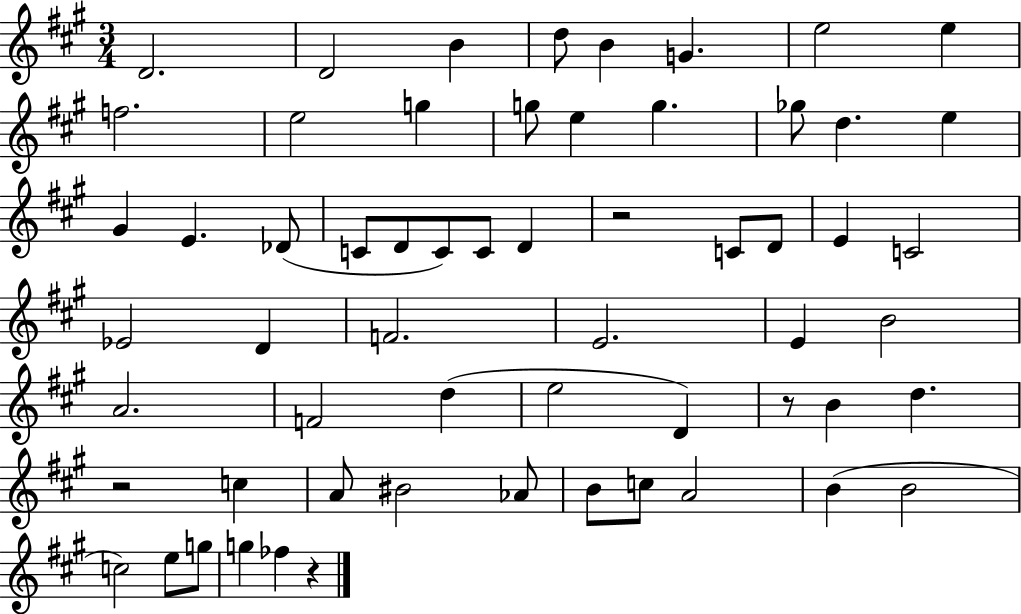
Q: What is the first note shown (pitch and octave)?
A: D4